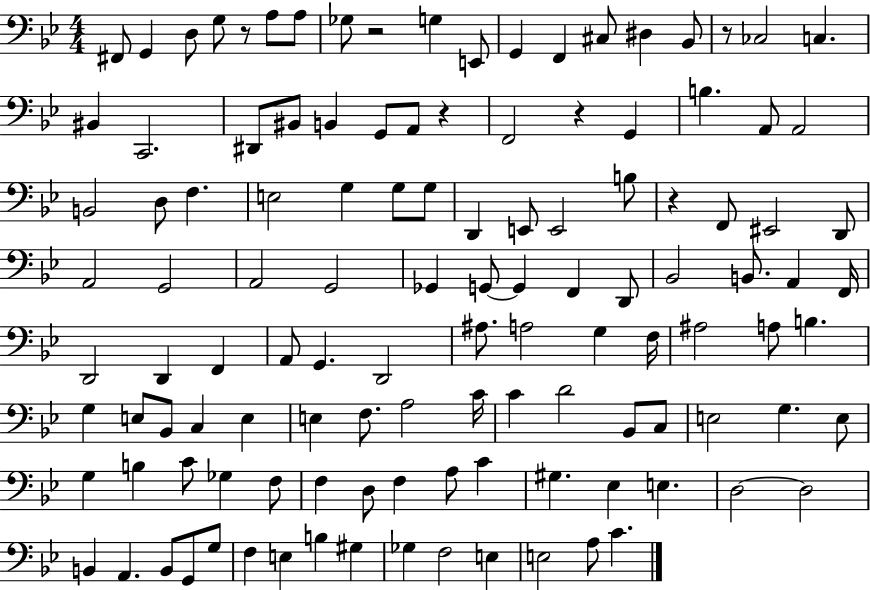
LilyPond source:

{
  \clef bass
  \numericTimeSignature
  \time 4/4
  \key bes \major
  fis,8 g,4 d8 g8 r8 a8 a8 | ges8 r2 g4 e,8 | g,4 f,4 cis8 dis4 bes,8 | r8 ces2 c4. | \break bis,4 c,2. | dis,8 bis,8 b,4 g,8 a,8 r4 | f,2 r4 g,4 | b4. a,8 a,2 | \break b,2 d8 f4. | e2 g4 g8 g8 | d,4 e,8 e,2 b8 | r4 f,8 eis,2 d,8 | \break a,2 g,2 | a,2 g,2 | ges,4 g,8~ g,4 f,4 d,8 | bes,2 b,8. a,4 f,16 | \break d,2 d,4 f,4 | a,8 g,4. d,2 | ais8. a2 g4 f16 | ais2 a8 b4. | \break g4 e8 bes,8 c4 e4 | e4 f8. a2 c'16 | c'4 d'2 bes,8 c8 | e2 g4. e8 | \break g4 b4 c'8 ges4 f8 | f4 d8 f4 a8 c'4 | gis4. ees4 e4. | d2~ d2 | \break b,4 a,4. b,8 g,8 g8 | f4 e4 b4 gis4 | ges4 f2 e4 | e2 a8 c'4. | \break \bar "|."
}